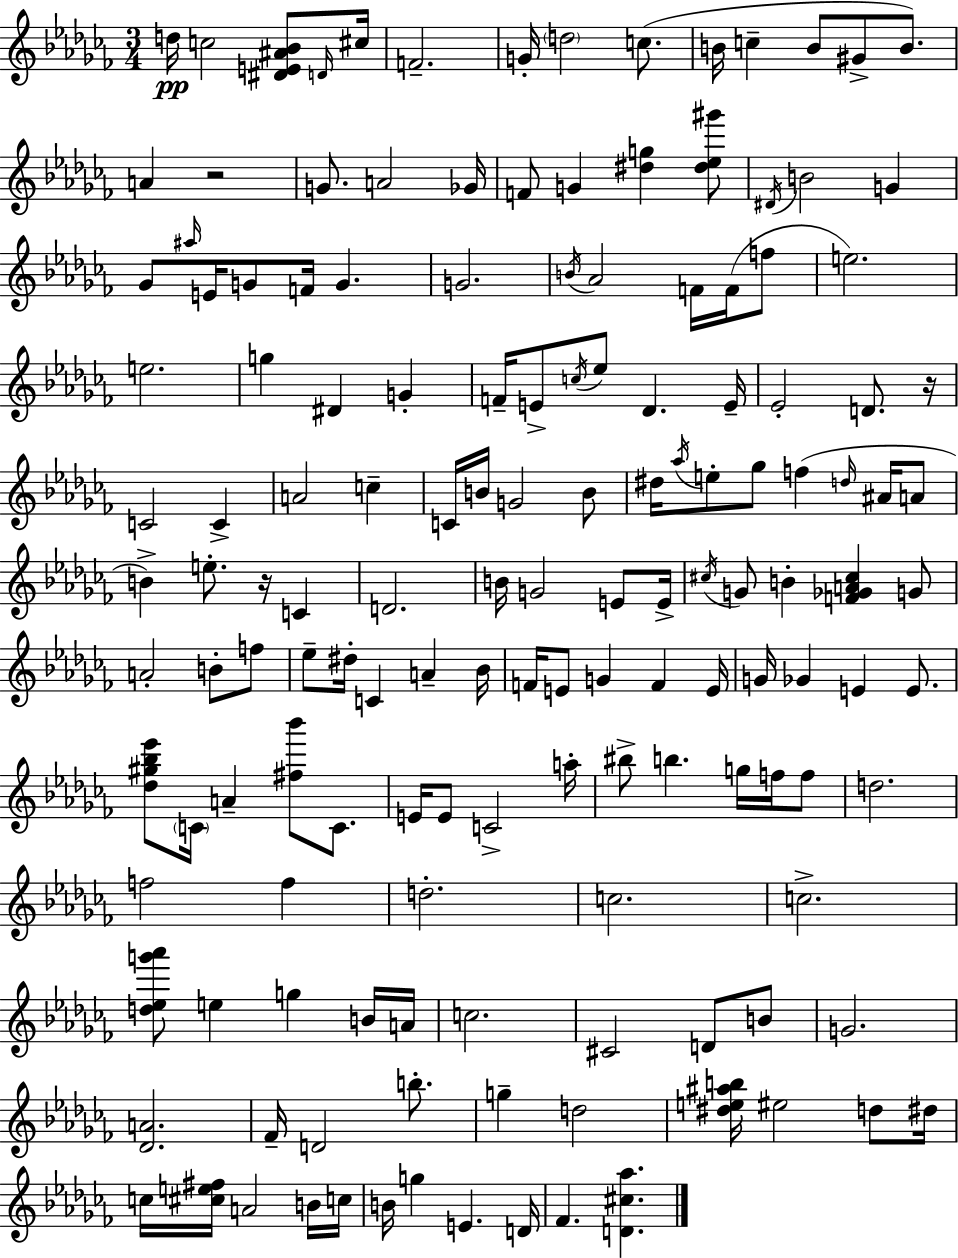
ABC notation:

X:1
T:
M:3/4
L:1/8
K:Abm
!pp!=d/2 =c4 [^D=E^AB] {=D/2} ^c/2 | !tenuto!=F6 | .=G/2 =d4 (=c3/2 | =B/2 !tenuto!=c2 =B !accent!^G =B3/2) |
=A2 z4 | =G3/2 =A4 _G/2 | =F =G2 [^d=g]2 [^de^g'] | {/^D/2} =B4 =G2 |
G {^a/2} =E/2 =G =F/2 =G3 | =G6 | {/=B/2} A4 =F/2 (=F/2 =f | =e6) |
=e6 | =g2 ^D2 .=G2 | !tenuto!=F/2 !accent!=E {/=c/2} _e D3 !tenuto!=E/2 | .E4 =D3/2 z/2 |
=C4 !accent!=C2 | =A4 !tenuto!=c2 | =C/2 =B/2 =G4 =B | ^d/2 {/a/2} .=e g (=f2 {=d/2} ^A/2 =A |
!accent!=B2) .=e3/2 z/2 =C2 | =D6 | =B/2 =G4 =E !accent!=E/2 | {/^c/2} =G .=B2 [=F_G=A^c]2 =G |
.=A4 .=B =f | !tenuto!e .^d/2 =C2 !tenuto!=A2 B/2 | =F/2 =E =G2 =F2 =E/2 | =G/2 _G2 =E2 =E3/2 |
[d^gbe'] =C/2 !tenuto!=A2 [^fb'] =C3/2 | =E/2 =E !accent!=C4 .=a/2 | !accent!^b =b3 =g/2 =f/2 =f | =d6 |
=f4 =f2 | .=d6 | =c6 | !accent!=c6 |
[=de=g'a'] =e2 =g2 =B/2 =A/2 | =c6 | ^C4 =D =B | =G6 |
[D=A]6 | !tenuto!F/2 =D4 .=b3/2 | !tenuto!=g2 =d4 | [^d=e^a=b]/2 ^e4 =d ^d/2 |
=c/2 [^c=e^f]/2 =A4 =B/2 =c/2 | =B/2 =g2 =E3 =D/2 | F3 [=D^ca]3 |]